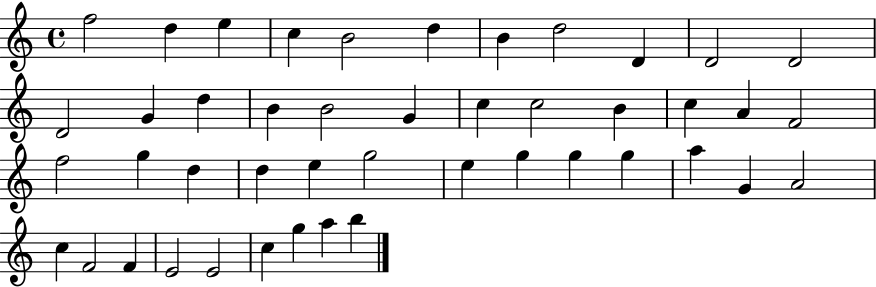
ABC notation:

X:1
T:
M:C
L:1/8
K:C
f4 d2 e2 | c2 B4 d2 | B2 d4 D2 | D4 D4 |
D4 G2 d2 | B2 B4 G2 | c2 c4 B2 | c2 A2 F4 |
f4 g2 d2 | d2 e2 g4 | e2 g2 g2 g2 | a2 G2 A4 |
c2 F4 F2 | E4 E4 | c2 g2 a2 b2 |]